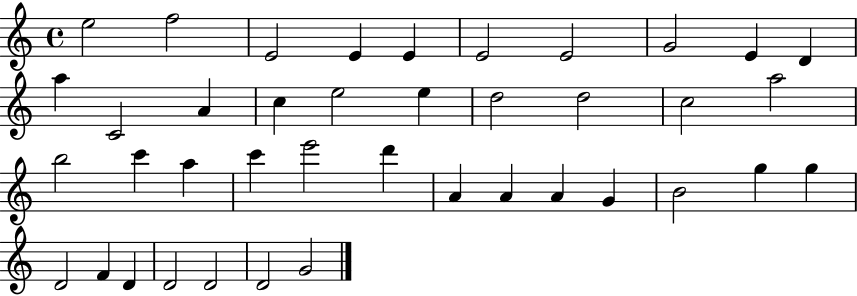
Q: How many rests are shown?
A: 0